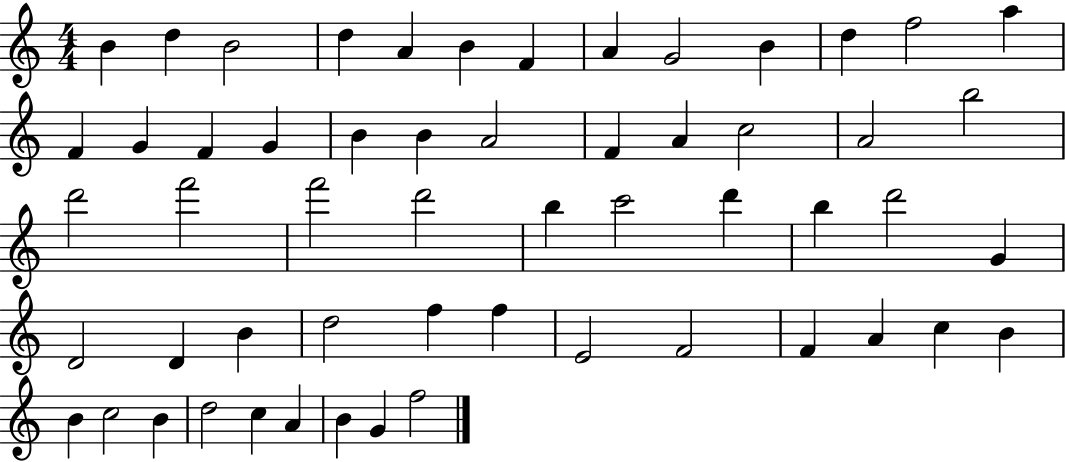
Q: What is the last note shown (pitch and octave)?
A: F5